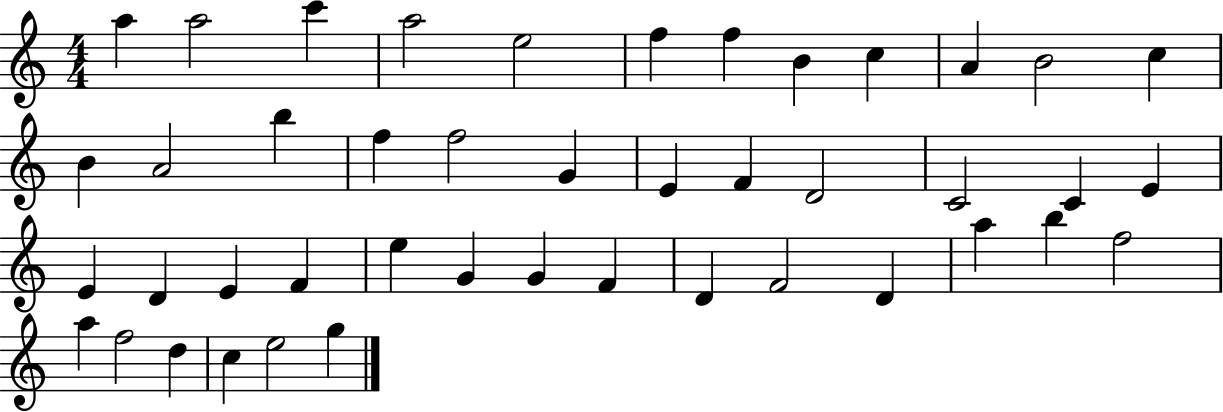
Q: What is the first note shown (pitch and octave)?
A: A5